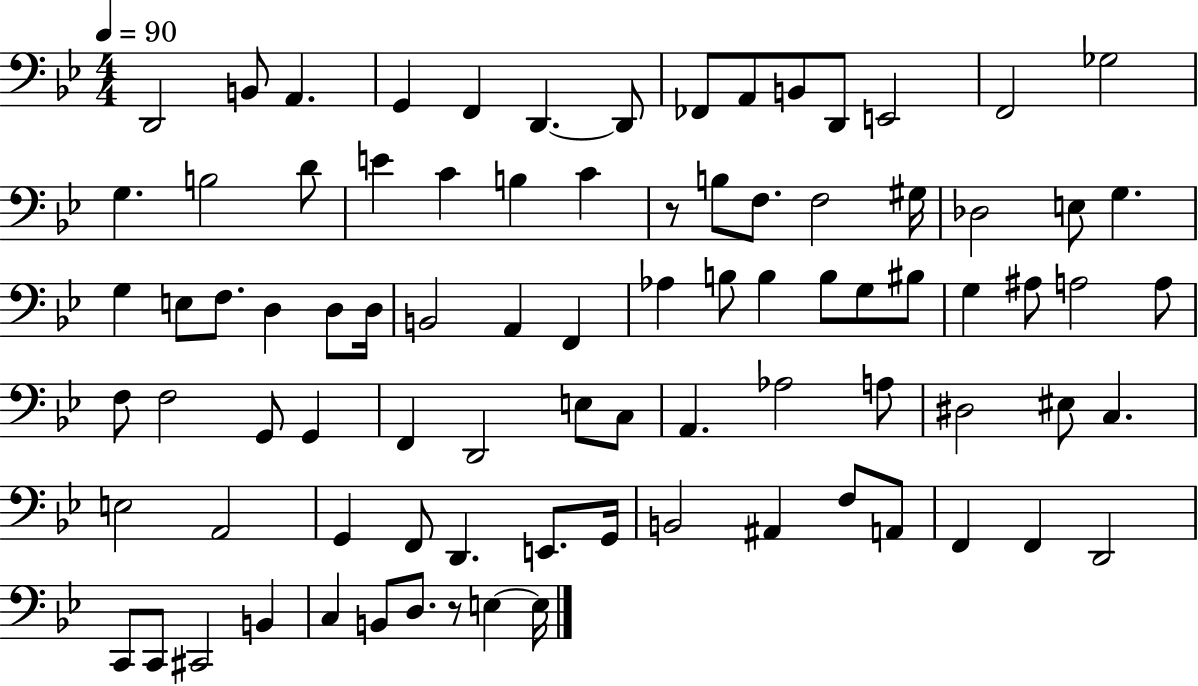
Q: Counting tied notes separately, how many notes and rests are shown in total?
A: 86